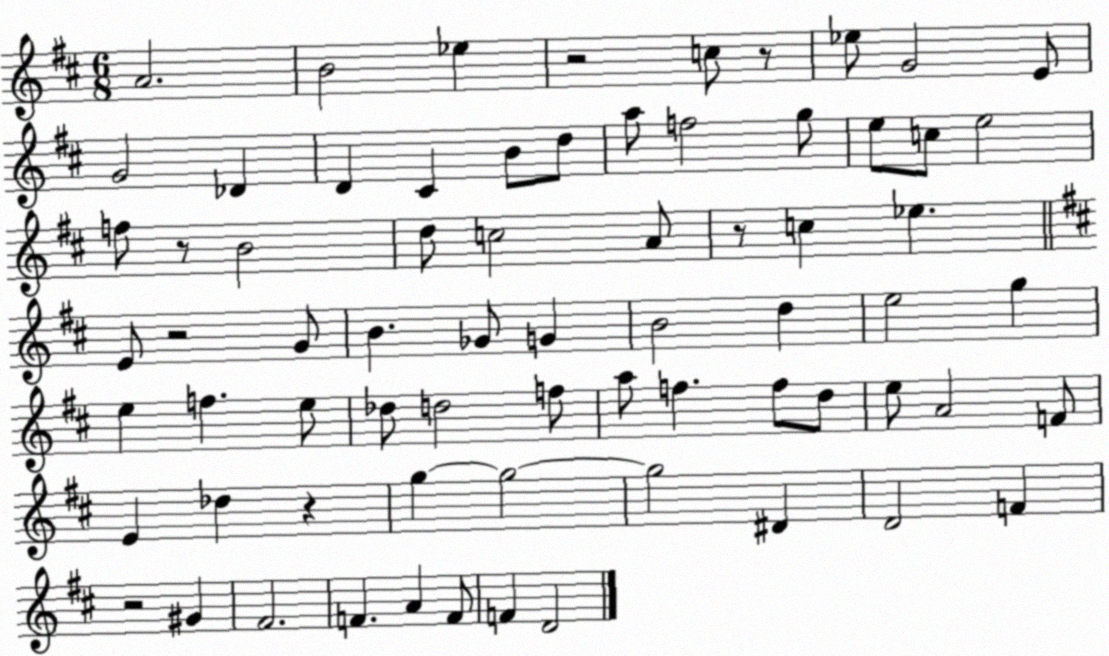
X:1
T:
M:6/8
L:1/8
K:D
A6 | B4 _e2 | z4 =c z | _e G4 =E |
G4 _D2 | D2 C2 B d | a =f4 g | e =c e4 |
=f z B4 | d =c4 A | z =c2 _e3 ||
K:D
E z4 G | B3 _G =G2 | B4 d2 | e4 g2 |
e2 =f3 e | _d =d4 =f | a =f3 =f d | e A4 =F |
E2 _d2 z2 | g2- g4- | g4 ^D2 | D4 =F2 |
z4 ^G2 | F6 | =F3 A2 =F | =F2 D4 |]